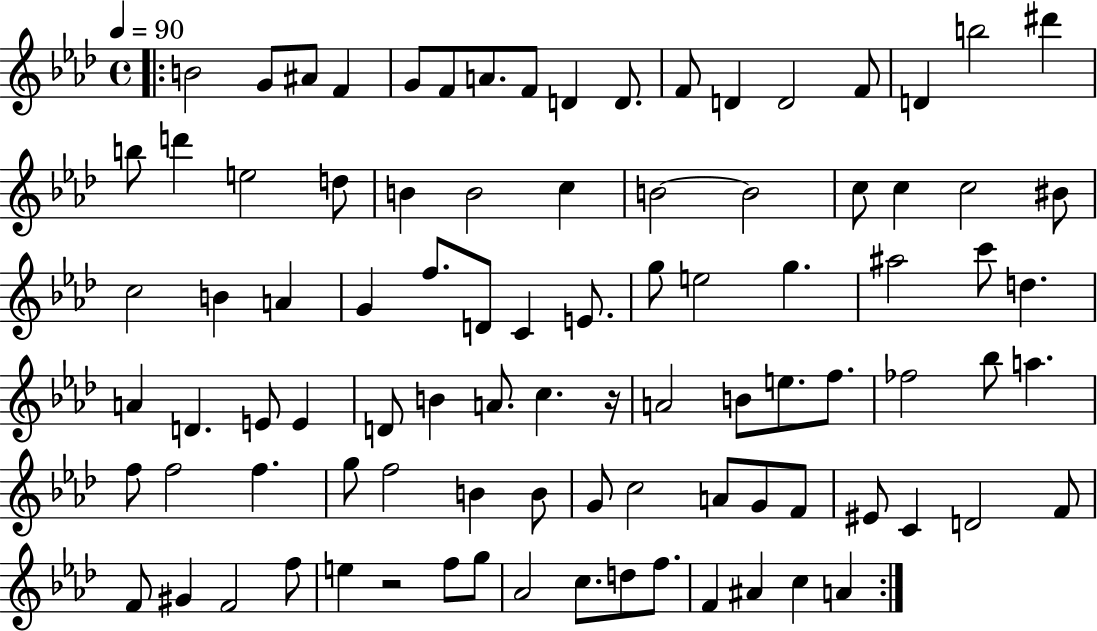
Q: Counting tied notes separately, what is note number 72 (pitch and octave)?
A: E#4